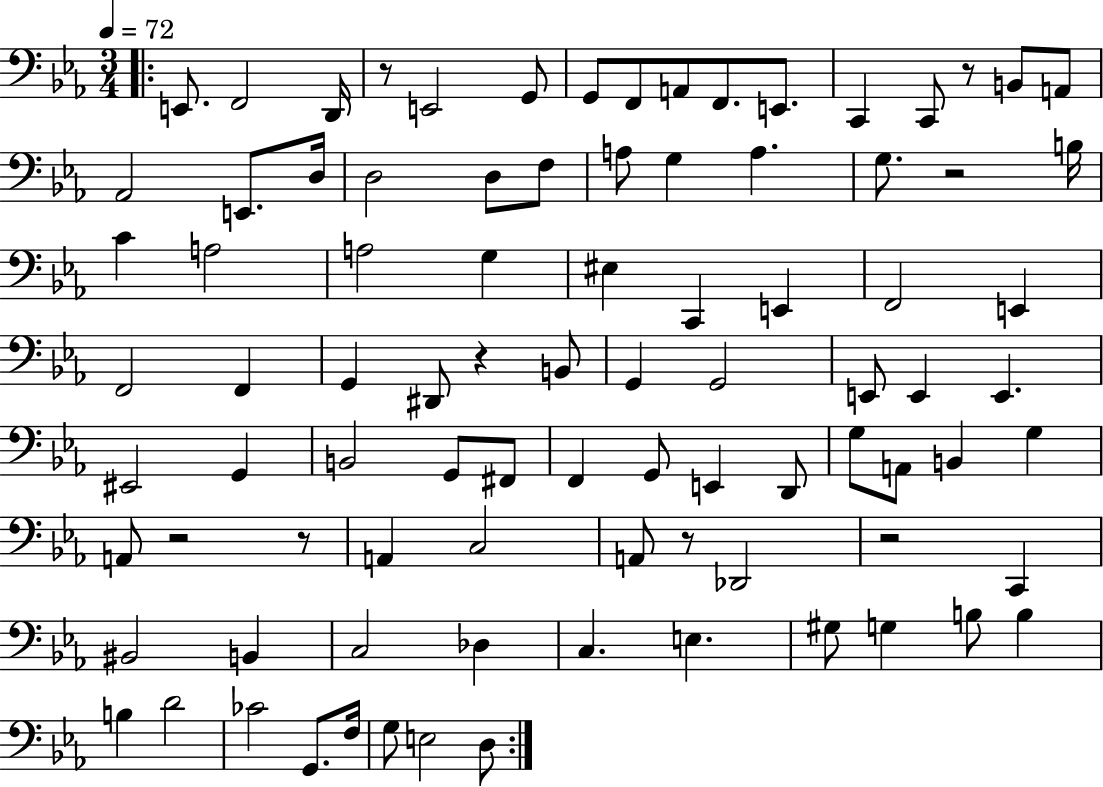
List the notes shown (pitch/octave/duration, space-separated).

E2/e. F2/h D2/s R/e E2/h G2/e G2/e F2/e A2/e F2/e. E2/e. C2/q C2/e R/e B2/e A2/e Ab2/h E2/e. D3/s D3/h D3/e F3/e A3/e G3/q A3/q. G3/e. R/h B3/s C4/q A3/h A3/h G3/q E#3/q C2/q E2/q F2/h E2/q F2/h F2/q G2/q D#2/e R/q B2/e G2/q G2/h E2/e E2/q E2/q. E#2/h G2/q B2/h G2/e F#2/e F2/q G2/e E2/q D2/e G3/e A2/e B2/q G3/q A2/e R/h R/e A2/q C3/h A2/e R/e Db2/h R/h C2/q B#2/h B2/q C3/h Db3/q C3/q. E3/q. G#3/e G3/q B3/e B3/q B3/q D4/h Cb4/h G2/e. F3/s G3/e E3/h D3/e